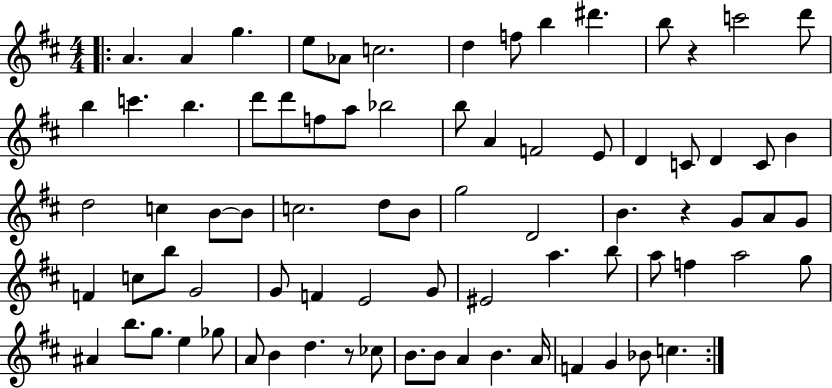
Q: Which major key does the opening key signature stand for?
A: D major